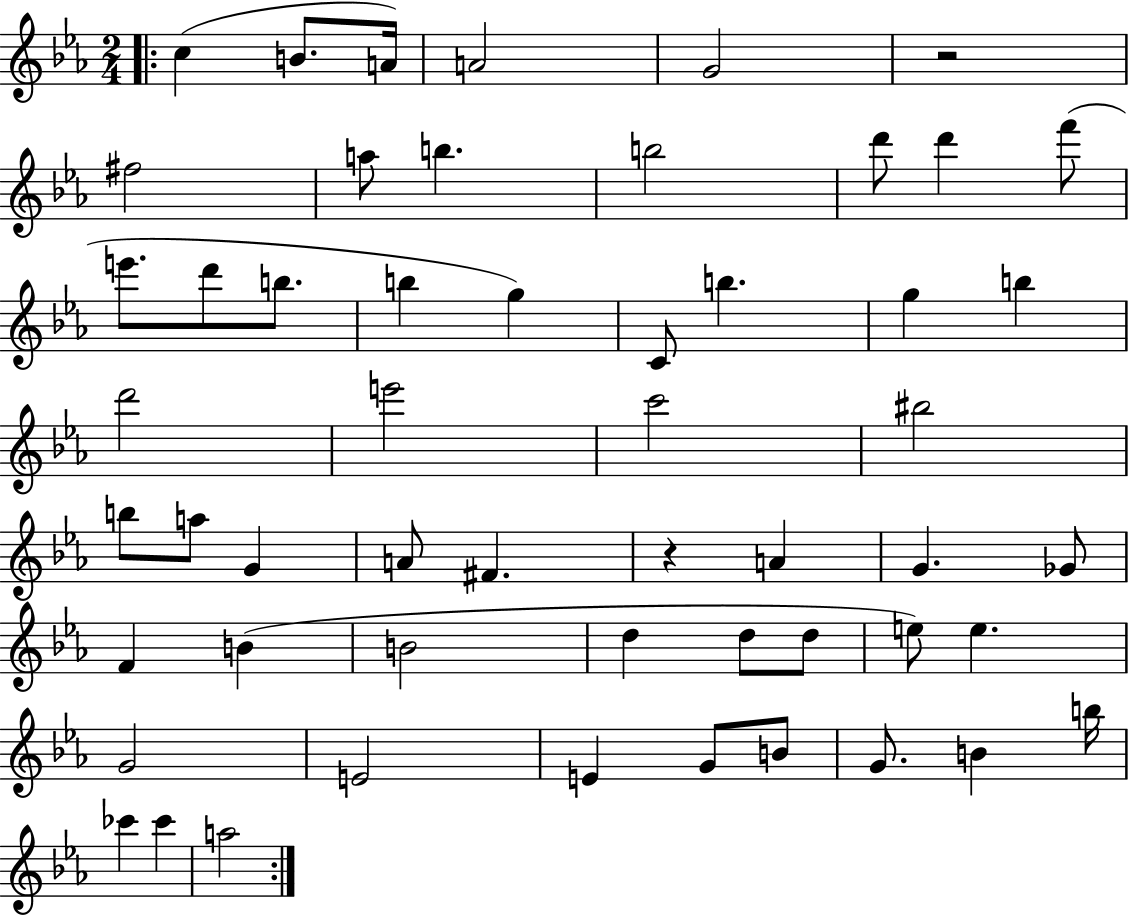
X:1
T:
M:2/4
L:1/8
K:Eb
|: (c2 =B3/2 =A/2) | =A4 | G4 | z4 |
^f4 | =a =b3 | =b4 | d' d'2 (f' |
=e'3/2 d' =b3/2 | =b2 g2) | C =b3 | g2 =b2 |
d'4 | =e'4 | c'4 | ^b4 |
=b =a G2 | =A ^F3 | z2 =A2 | G3 _G |
F2 (=B2 | =B4 | d2 d d | =e) =e3 |
G4 | =E4 | =E2 G =B | G3/2 =B2 =b/2 |
_c'2 _c'2 | =a4 :|